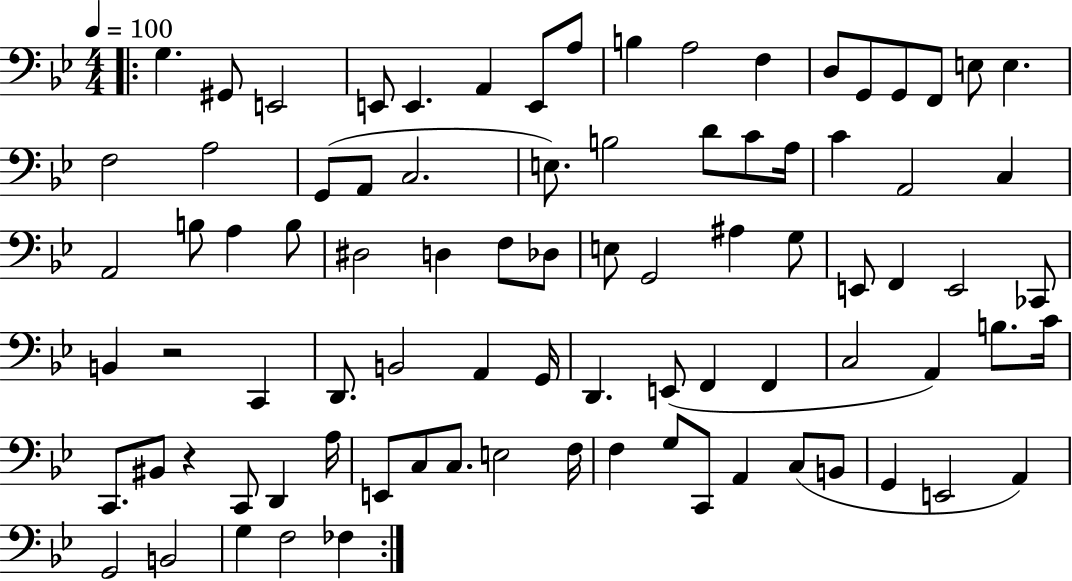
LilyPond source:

{
  \clef bass
  \numericTimeSignature
  \time 4/4
  \key bes \major
  \tempo 4 = 100
  \repeat volta 2 { \bar ".|:" g4. gis,8 e,2 | e,8 e,4. a,4 e,8 a8 | b4 a2 f4 | d8 g,8 g,8 f,8 e8 e4. | \break f2 a2 | g,8( a,8 c2. | e8.) b2 d'8 c'8 a16 | c'4 a,2 c4 | \break a,2 b8 a4 b8 | dis2 d4 f8 des8 | e8 g,2 ais4 g8 | e,8 f,4 e,2 ces,8 | \break b,4 r2 c,4 | d,8. b,2 a,4 g,16 | d,4. e,8( f,4 f,4 | c2 a,4) b8. c'16 | \break c,8. bis,8 r4 c,8 d,4 a16 | e,8 c8 c8. e2 f16 | f4 g8 c,8 a,4 c8( b,8 | g,4 e,2 a,4) | \break g,2 b,2 | g4 f2 fes4 | }
}